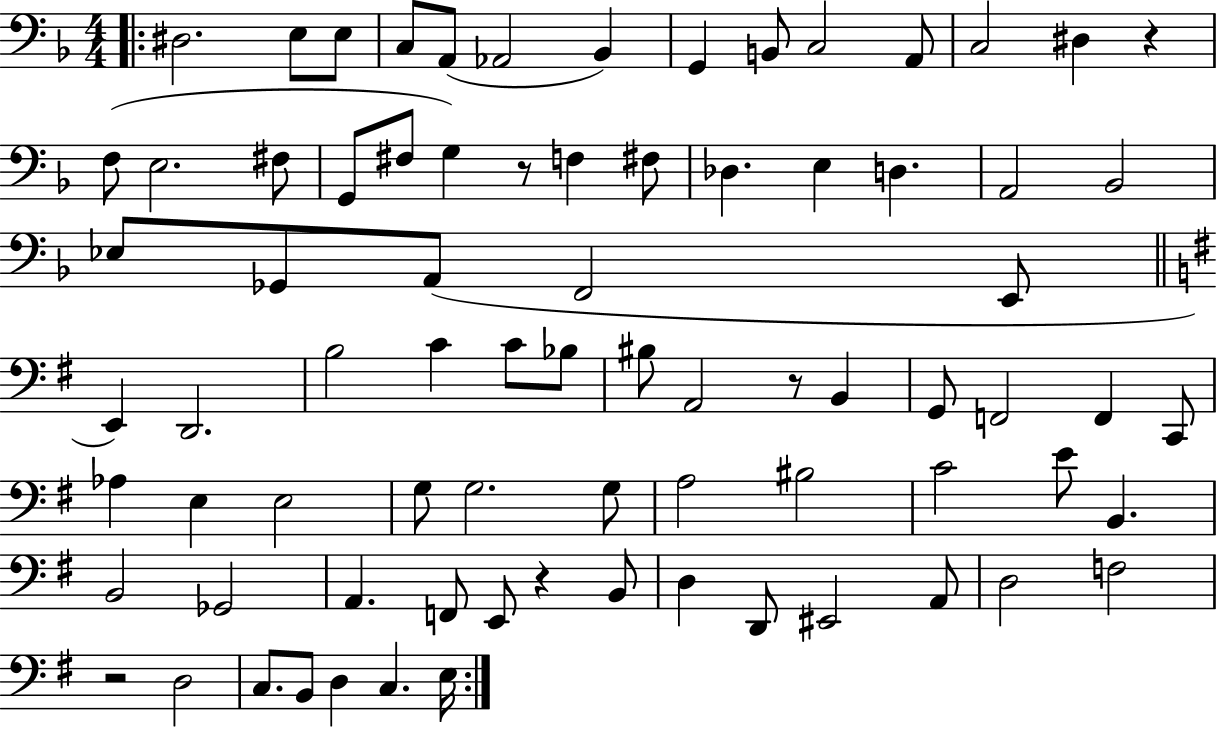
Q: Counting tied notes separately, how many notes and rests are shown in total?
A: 78